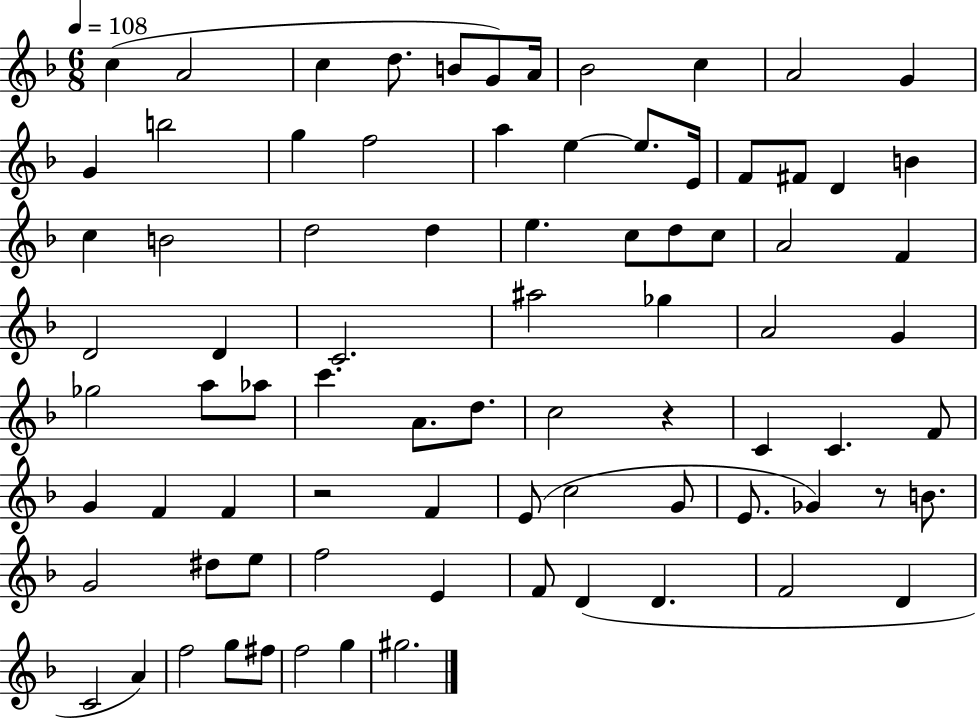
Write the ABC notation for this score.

X:1
T:
M:6/8
L:1/8
Q:1/4=108
K:F
(c2 A4 | c2 d3/2 =B G) A/2 | B4 c2 | A4 G2 |
G2 =b4 | g2 f4 | a2 e2- e3/2 E/2 | F ^F D2 =B2 |
c2 =B4 | d4 d2 | e3 c d c | A4 F2 |
D4 D2 | C6 | ^a4 _g2 | A4 G2 |
_g4 a _a | c'3 A3/2 d3/2 | c4 z2 | C2 C3 F |
G2 F2 F2 | z4 F2 | (E c4 G | E3/2 _G2) z =B3/2 |
G4 ^d e | f4 E2 | F (D2 D3 | F4 D2 |
C4 A2) | f4 g ^f | f4 g2 | ^g6 |]